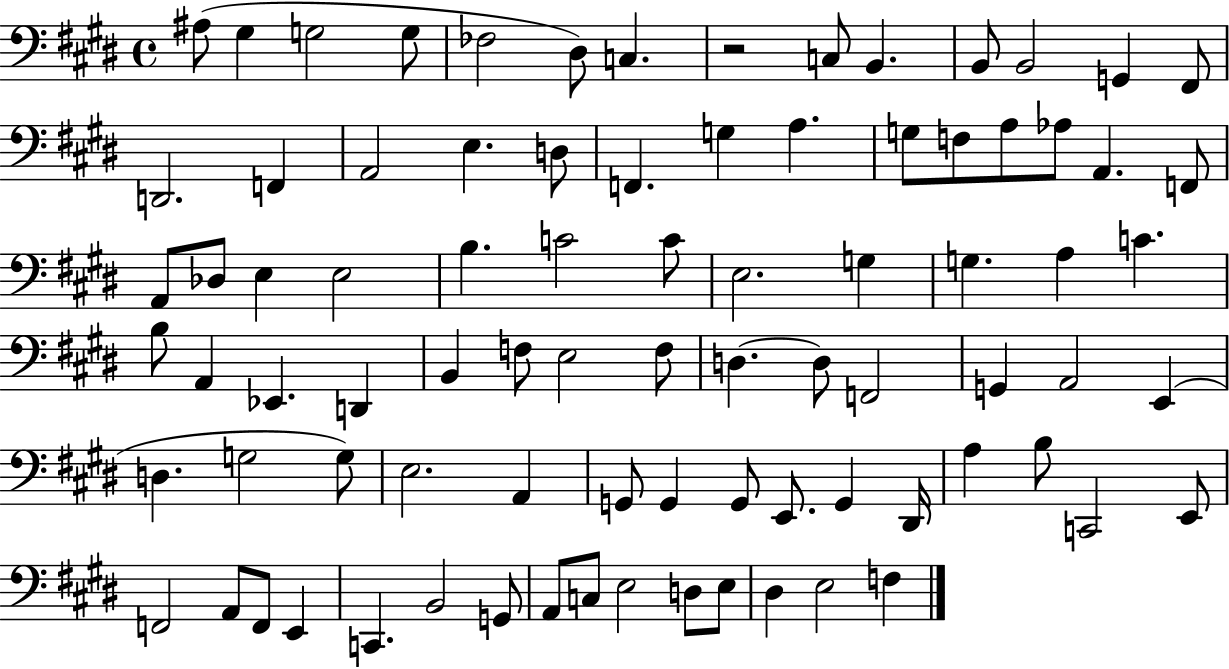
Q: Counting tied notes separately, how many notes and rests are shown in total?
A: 84